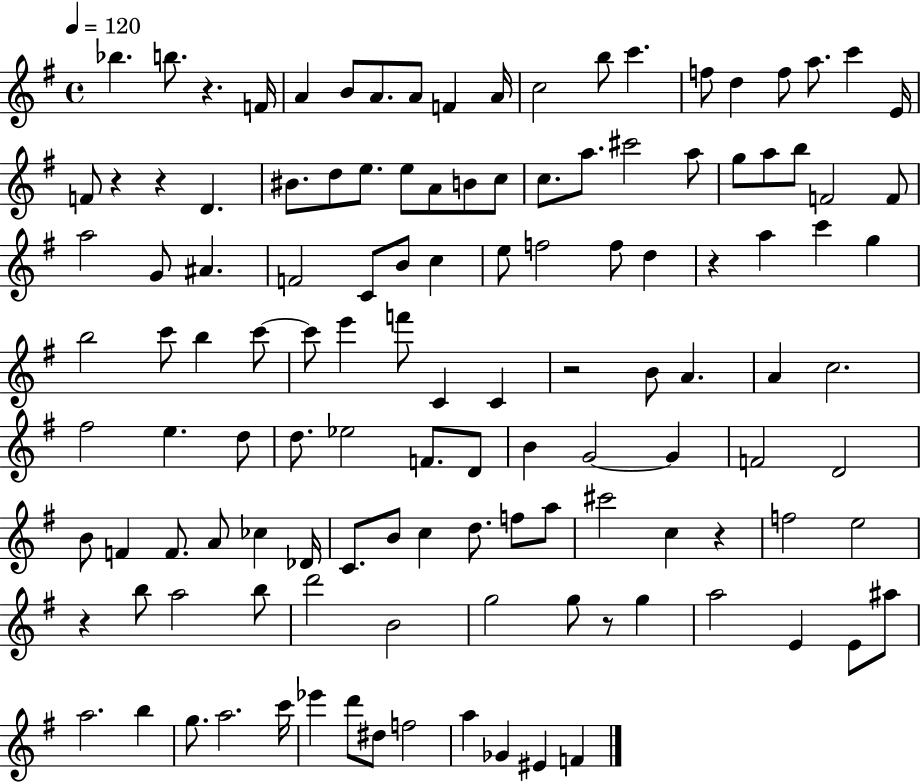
{
  \clef treble
  \time 4/4
  \defaultTimeSignature
  \key g \major
  \tempo 4 = 120
  bes''4. b''8. r4. f'16 | a'4 b'8 a'8. a'8 f'4 a'16 | c''2 b''8 c'''4. | f''8 d''4 f''8 a''8. c'''4 e'16 | \break f'8 r4 r4 d'4. | bis'8. d''8 e''8. e''8 a'8 b'8 c''8 | c''8. a''8. cis'''2 a''8 | g''8 a''8 b''8 f'2 f'8 | \break a''2 g'8 ais'4. | f'2 c'8 b'8 c''4 | e''8 f''2 f''8 d''4 | r4 a''4 c'''4 g''4 | \break b''2 c'''8 b''4 c'''8~ | c'''8 e'''4 f'''8 c'4 c'4 | r2 b'8 a'4. | a'4 c''2. | \break fis''2 e''4. d''8 | d''8. ees''2 f'8. d'8 | b'4 g'2~ g'4 | f'2 d'2 | \break b'8 f'4 f'8. a'8 ces''4 des'16 | c'8. b'8 c''4 d''8. f''8 a''8 | cis'''2 c''4 r4 | f''2 e''2 | \break r4 b''8 a''2 b''8 | d'''2 b'2 | g''2 g''8 r8 g''4 | a''2 e'4 e'8 ais''8 | \break a''2. b''4 | g''8. a''2. c'''16 | ees'''4 d'''8 dis''8 f''2 | a''4 ges'4 eis'4 f'4 | \break \bar "|."
}